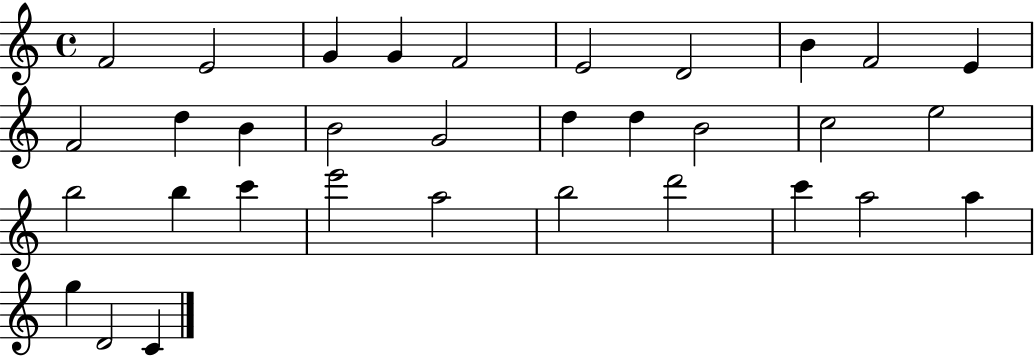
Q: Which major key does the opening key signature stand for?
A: C major